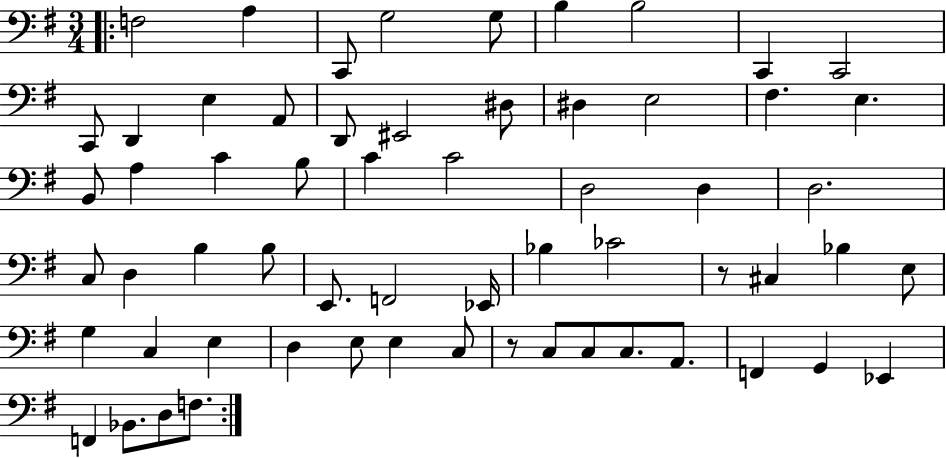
X:1
T:
M:3/4
L:1/8
K:G clef=bass
|: =F,4 A,2 | C,, G,4 G, | B,2 B,4 | C,,2 C,,4 |
C,, D,,2 E,2 A,, | D,, ^E,,4 ^D, | ^D,2 E,4 | F,3 E,3 |
B,, A,2 C2 B, | C2 C4 | D,4 D,2 | D,6 |
C, D,2 B,2 B, | E,,3/2 =F,,4 _E,,/2 | _B,2 _C4 | z ^C,2 _B,2 E, |
G,2 C,2 E,2 | D,2 E, E,2 C, | z C, C, C,3/2 A,,3/2 | =F,,2 G,,2 _E,,2 |
=F,,2 _B,,3/2 D, =F,3/2 :|